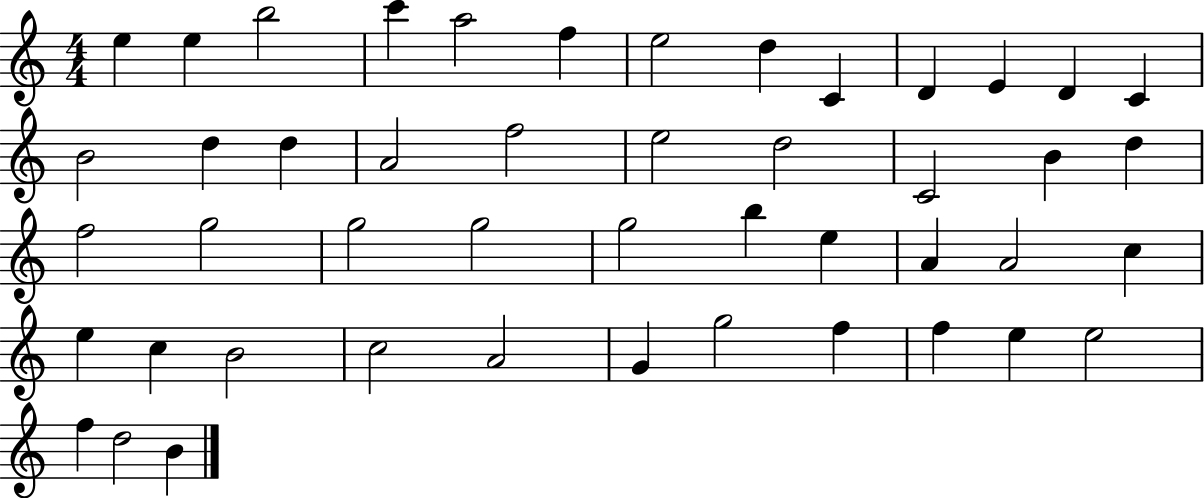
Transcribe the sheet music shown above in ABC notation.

X:1
T:
M:4/4
L:1/8
K:C
e2 e2 b4 | c'2 a4 f2 | e4 d2 C2 | D2 E2 D2 C2 |
B4 d2 d2 | A4 f4 | e4 d4 | C4 B2 d2 |
f4 g4 | g4 g4 | g4 b2 e2 | A2 A4 c2 |
e2 c2 B4 | c4 A4 | G2 g4 f2 | f2 e2 e4 |
f2 d4 B2 |]